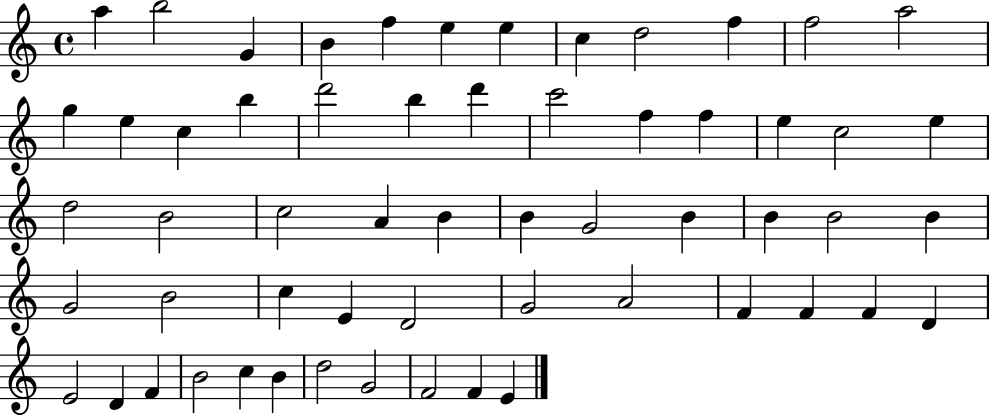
A5/q B5/h G4/q B4/q F5/q E5/q E5/q C5/q D5/h F5/q F5/h A5/h G5/q E5/q C5/q B5/q D6/h B5/q D6/q C6/h F5/q F5/q E5/q C5/h E5/q D5/h B4/h C5/h A4/q B4/q B4/q G4/h B4/q B4/q B4/h B4/q G4/h B4/h C5/q E4/q D4/h G4/h A4/h F4/q F4/q F4/q D4/q E4/h D4/q F4/q B4/h C5/q B4/q D5/h G4/h F4/h F4/q E4/q